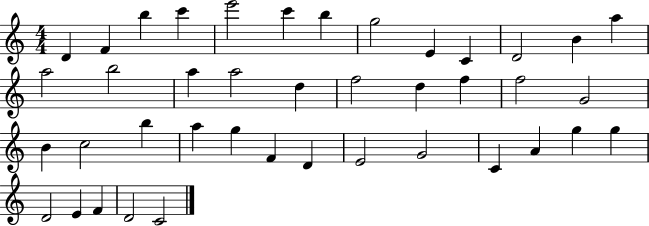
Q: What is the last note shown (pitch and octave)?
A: C4